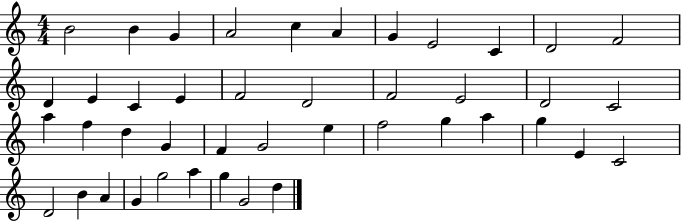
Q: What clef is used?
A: treble